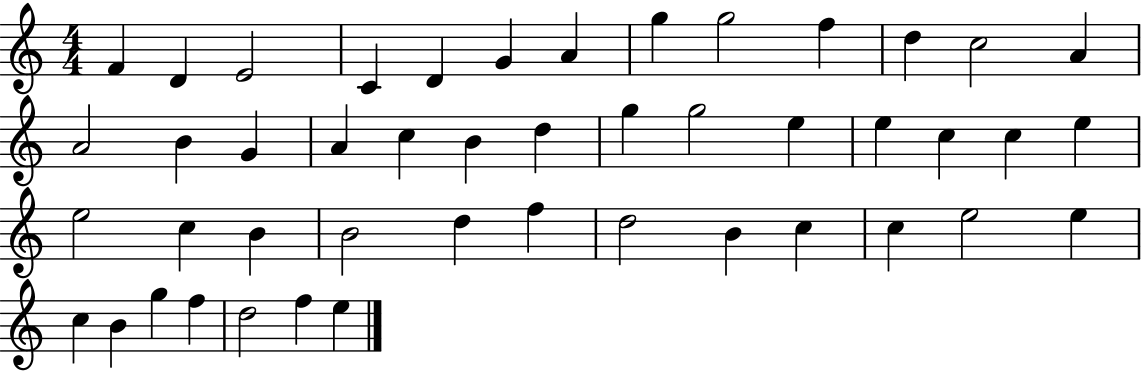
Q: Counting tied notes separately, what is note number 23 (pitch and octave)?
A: E5